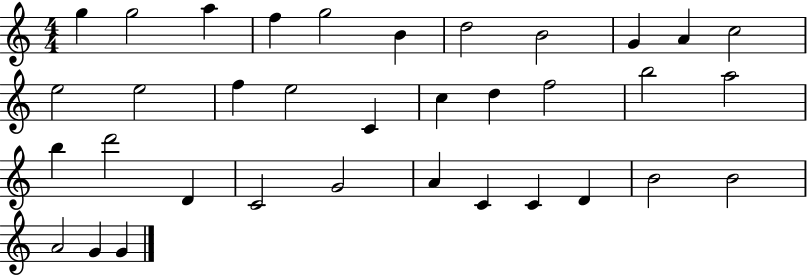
G5/q G5/h A5/q F5/q G5/h B4/q D5/h B4/h G4/q A4/q C5/h E5/h E5/h F5/q E5/h C4/q C5/q D5/q F5/h B5/h A5/h B5/q D6/h D4/q C4/h G4/h A4/q C4/q C4/q D4/q B4/h B4/h A4/h G4/q G4/q